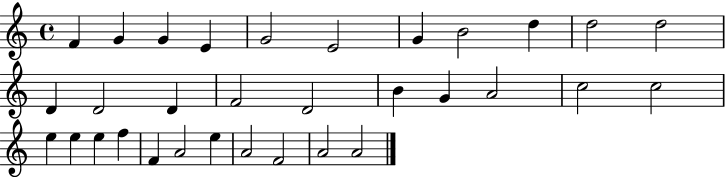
{
  \clef treble
  \time 4/4
  \defaultTimeSignature
  \key c \major
  f'4 g'4 g'4 e'4 | g'2 e'2 | g'4 b'2 d''4 | d''2 d''2 | \break d'4 d'2 d'4 | f'2 d'2 | b'4 g'4 a'2 | c''2 c''2 | \break e''4 e''4 e''4 f''4 | f'4 a'2 e''4 | a'2 f'2 | a'2 a'2 | \break \bar "|."
}